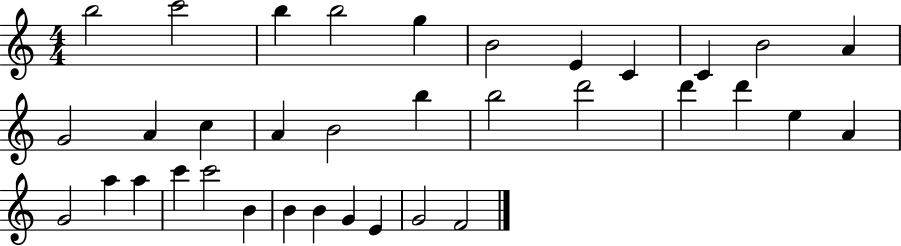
B5/h C6/h B5/q B5/h G5/q B4/h E4/q C4/q C4/q B4/h A4/q G4/h A4/q C5/q A4/q B4/h B5/q B5/h D6/h D6/q D6/q E5/q A4/q G4/h A5/q A5/q C6/q C6/h B4/q B4/q B4/q G4/q E4/q G4/h F4/h